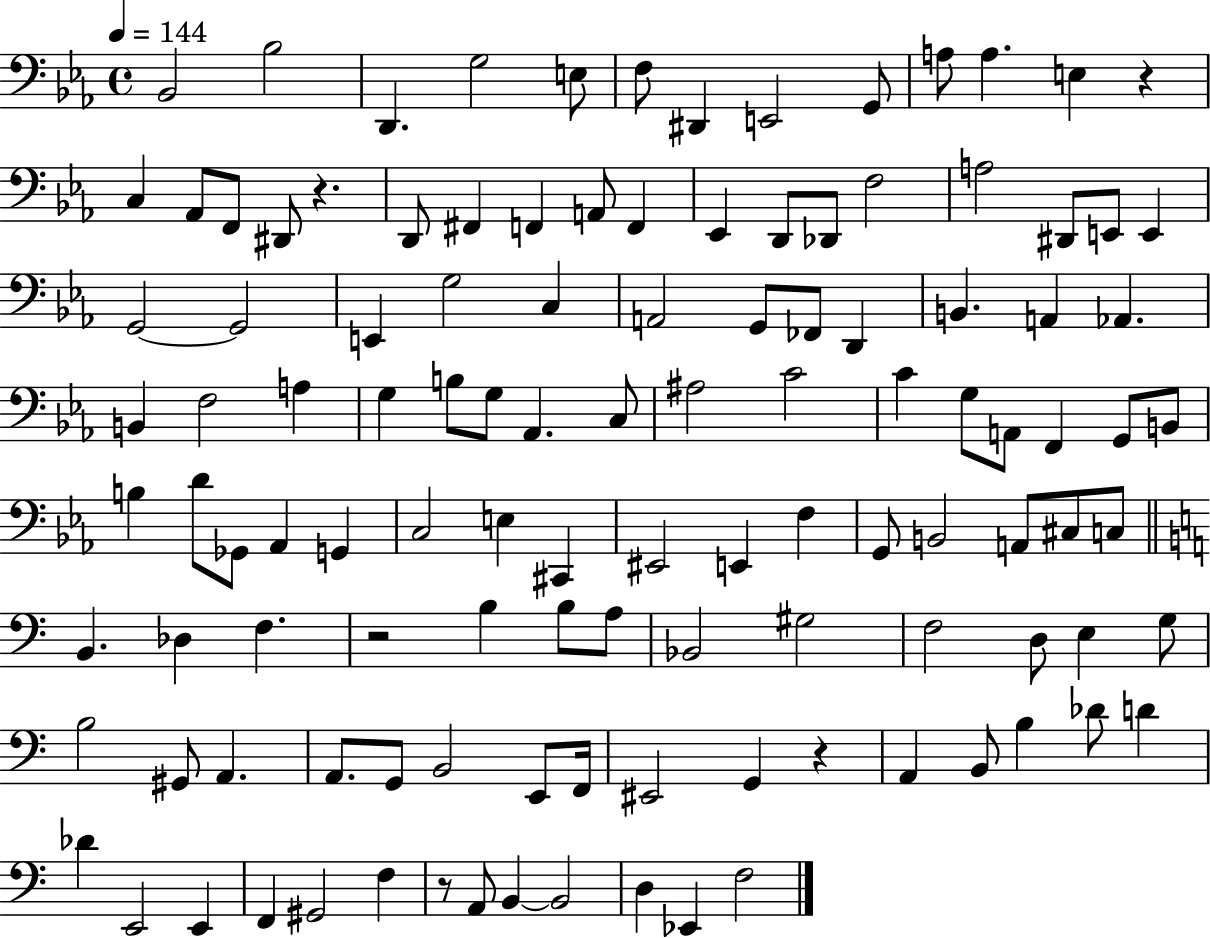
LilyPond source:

{
  \clef bass
  \time 4/4
  \defaultTimeSignature
  \key ees \major
  \tempo 4 = 144
  bes,2 bes2 | d,4. g2 e8 | f8 dis,4 e,2 g,8 | a8 a4. e4 r4 | \break c4 aes,8 f,8 dis,8 r4. | d,8 fis,4 f,4 a,8 f,4 | ees,4 d,8 des,8 f2 | a2 dis,8 e,8 e,4 | \break g,2~ g,2 | e,4 g2 c4 | a,2 g,8 fes,8 d,4 | b,4. a,4 aes,4. | \break b,4 f2 a4 | g4 b8 g8 aes,4. c8 | ais2 c'2 | c'4 g8 a,8 f,4 g,8 b,8 | \break b4 d'8 ges,8 aes,4 g,4 | c2 e4 cis,4 | eis,2 e,4 f4 | g,8 b,2 a,8 cis8 c8 | \break \bar "||" \break \key a \minor b,4. des4 f4. | r2 b4 b8 a8 | bes,2 gis2 | f2 d8 e4 g8 | \break b2 gis,8 a,4. | a,8. g,8 b,2 e,8 f,16 | eis,2 g,4 r4 | a,4 b,8 b4 des'8 d'4 | \break des'4 e,2 e,4 | f,4 gis,2 f4 | r8 a,8 b,4~ b,2 | d4 ees,4 f2 | \break \bar "|."
}